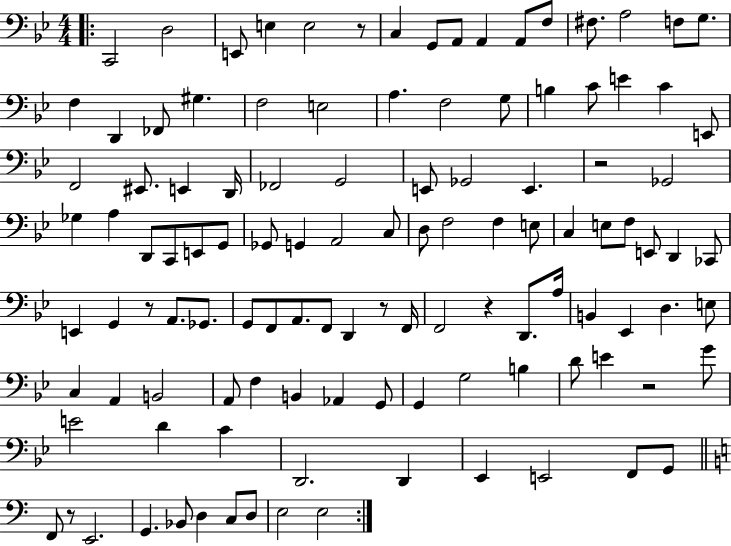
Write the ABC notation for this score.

X:1
T:
M:4/4
L:1/8
K:Bb clef=bass
|: C,,4 D,4 | =E,, =E,2 =E,4 z | C,2 G,, A,, A,,2 A,, F, | ^F,3/2 A,4 =F, G,3/2 |
F,2 D,,2 _F,, ^G,3 | F,4 =E,4 | A,3 F,4 G, | =B,2 C =E2 C2 =E,, |
F,,4 ^E,,3/2 =E,,2 D,,/2 | _F,,4 G,,4 | =E,, _G,,4 =E,,3 | z4 _G,,4 |
_G,2 A,2 D,, C,, =E,, =G,, | _G,, =G,,2 A,,4 C, | D, F,4 F,2 =E, | C,2 =E, F, =E,, D,,2 _C,, |
=E,,2 G,,2 z A,,3/2 _G,,3/2 | G,, F,, A,,3/2 F,, D,,2 z F,,/2 | F,,4 z2 D,,3/2 A,/2 | =B,,2 E,,2 D,3 =E, |
C,2 A,,2 =B,,4 | A,, F,2 =B,,2 _A,,2 G,, | G,,2 G,4 =B,2 | D =E2 z4 G |
=E4 D2 C2 | D,,6 D,,2 | E,,2 =E,,4 F,, G,, ||
K:C clef=bass
F,, z E,,6 | G,,3 _B,, D,2 C, D, | E,4 E,4 :|